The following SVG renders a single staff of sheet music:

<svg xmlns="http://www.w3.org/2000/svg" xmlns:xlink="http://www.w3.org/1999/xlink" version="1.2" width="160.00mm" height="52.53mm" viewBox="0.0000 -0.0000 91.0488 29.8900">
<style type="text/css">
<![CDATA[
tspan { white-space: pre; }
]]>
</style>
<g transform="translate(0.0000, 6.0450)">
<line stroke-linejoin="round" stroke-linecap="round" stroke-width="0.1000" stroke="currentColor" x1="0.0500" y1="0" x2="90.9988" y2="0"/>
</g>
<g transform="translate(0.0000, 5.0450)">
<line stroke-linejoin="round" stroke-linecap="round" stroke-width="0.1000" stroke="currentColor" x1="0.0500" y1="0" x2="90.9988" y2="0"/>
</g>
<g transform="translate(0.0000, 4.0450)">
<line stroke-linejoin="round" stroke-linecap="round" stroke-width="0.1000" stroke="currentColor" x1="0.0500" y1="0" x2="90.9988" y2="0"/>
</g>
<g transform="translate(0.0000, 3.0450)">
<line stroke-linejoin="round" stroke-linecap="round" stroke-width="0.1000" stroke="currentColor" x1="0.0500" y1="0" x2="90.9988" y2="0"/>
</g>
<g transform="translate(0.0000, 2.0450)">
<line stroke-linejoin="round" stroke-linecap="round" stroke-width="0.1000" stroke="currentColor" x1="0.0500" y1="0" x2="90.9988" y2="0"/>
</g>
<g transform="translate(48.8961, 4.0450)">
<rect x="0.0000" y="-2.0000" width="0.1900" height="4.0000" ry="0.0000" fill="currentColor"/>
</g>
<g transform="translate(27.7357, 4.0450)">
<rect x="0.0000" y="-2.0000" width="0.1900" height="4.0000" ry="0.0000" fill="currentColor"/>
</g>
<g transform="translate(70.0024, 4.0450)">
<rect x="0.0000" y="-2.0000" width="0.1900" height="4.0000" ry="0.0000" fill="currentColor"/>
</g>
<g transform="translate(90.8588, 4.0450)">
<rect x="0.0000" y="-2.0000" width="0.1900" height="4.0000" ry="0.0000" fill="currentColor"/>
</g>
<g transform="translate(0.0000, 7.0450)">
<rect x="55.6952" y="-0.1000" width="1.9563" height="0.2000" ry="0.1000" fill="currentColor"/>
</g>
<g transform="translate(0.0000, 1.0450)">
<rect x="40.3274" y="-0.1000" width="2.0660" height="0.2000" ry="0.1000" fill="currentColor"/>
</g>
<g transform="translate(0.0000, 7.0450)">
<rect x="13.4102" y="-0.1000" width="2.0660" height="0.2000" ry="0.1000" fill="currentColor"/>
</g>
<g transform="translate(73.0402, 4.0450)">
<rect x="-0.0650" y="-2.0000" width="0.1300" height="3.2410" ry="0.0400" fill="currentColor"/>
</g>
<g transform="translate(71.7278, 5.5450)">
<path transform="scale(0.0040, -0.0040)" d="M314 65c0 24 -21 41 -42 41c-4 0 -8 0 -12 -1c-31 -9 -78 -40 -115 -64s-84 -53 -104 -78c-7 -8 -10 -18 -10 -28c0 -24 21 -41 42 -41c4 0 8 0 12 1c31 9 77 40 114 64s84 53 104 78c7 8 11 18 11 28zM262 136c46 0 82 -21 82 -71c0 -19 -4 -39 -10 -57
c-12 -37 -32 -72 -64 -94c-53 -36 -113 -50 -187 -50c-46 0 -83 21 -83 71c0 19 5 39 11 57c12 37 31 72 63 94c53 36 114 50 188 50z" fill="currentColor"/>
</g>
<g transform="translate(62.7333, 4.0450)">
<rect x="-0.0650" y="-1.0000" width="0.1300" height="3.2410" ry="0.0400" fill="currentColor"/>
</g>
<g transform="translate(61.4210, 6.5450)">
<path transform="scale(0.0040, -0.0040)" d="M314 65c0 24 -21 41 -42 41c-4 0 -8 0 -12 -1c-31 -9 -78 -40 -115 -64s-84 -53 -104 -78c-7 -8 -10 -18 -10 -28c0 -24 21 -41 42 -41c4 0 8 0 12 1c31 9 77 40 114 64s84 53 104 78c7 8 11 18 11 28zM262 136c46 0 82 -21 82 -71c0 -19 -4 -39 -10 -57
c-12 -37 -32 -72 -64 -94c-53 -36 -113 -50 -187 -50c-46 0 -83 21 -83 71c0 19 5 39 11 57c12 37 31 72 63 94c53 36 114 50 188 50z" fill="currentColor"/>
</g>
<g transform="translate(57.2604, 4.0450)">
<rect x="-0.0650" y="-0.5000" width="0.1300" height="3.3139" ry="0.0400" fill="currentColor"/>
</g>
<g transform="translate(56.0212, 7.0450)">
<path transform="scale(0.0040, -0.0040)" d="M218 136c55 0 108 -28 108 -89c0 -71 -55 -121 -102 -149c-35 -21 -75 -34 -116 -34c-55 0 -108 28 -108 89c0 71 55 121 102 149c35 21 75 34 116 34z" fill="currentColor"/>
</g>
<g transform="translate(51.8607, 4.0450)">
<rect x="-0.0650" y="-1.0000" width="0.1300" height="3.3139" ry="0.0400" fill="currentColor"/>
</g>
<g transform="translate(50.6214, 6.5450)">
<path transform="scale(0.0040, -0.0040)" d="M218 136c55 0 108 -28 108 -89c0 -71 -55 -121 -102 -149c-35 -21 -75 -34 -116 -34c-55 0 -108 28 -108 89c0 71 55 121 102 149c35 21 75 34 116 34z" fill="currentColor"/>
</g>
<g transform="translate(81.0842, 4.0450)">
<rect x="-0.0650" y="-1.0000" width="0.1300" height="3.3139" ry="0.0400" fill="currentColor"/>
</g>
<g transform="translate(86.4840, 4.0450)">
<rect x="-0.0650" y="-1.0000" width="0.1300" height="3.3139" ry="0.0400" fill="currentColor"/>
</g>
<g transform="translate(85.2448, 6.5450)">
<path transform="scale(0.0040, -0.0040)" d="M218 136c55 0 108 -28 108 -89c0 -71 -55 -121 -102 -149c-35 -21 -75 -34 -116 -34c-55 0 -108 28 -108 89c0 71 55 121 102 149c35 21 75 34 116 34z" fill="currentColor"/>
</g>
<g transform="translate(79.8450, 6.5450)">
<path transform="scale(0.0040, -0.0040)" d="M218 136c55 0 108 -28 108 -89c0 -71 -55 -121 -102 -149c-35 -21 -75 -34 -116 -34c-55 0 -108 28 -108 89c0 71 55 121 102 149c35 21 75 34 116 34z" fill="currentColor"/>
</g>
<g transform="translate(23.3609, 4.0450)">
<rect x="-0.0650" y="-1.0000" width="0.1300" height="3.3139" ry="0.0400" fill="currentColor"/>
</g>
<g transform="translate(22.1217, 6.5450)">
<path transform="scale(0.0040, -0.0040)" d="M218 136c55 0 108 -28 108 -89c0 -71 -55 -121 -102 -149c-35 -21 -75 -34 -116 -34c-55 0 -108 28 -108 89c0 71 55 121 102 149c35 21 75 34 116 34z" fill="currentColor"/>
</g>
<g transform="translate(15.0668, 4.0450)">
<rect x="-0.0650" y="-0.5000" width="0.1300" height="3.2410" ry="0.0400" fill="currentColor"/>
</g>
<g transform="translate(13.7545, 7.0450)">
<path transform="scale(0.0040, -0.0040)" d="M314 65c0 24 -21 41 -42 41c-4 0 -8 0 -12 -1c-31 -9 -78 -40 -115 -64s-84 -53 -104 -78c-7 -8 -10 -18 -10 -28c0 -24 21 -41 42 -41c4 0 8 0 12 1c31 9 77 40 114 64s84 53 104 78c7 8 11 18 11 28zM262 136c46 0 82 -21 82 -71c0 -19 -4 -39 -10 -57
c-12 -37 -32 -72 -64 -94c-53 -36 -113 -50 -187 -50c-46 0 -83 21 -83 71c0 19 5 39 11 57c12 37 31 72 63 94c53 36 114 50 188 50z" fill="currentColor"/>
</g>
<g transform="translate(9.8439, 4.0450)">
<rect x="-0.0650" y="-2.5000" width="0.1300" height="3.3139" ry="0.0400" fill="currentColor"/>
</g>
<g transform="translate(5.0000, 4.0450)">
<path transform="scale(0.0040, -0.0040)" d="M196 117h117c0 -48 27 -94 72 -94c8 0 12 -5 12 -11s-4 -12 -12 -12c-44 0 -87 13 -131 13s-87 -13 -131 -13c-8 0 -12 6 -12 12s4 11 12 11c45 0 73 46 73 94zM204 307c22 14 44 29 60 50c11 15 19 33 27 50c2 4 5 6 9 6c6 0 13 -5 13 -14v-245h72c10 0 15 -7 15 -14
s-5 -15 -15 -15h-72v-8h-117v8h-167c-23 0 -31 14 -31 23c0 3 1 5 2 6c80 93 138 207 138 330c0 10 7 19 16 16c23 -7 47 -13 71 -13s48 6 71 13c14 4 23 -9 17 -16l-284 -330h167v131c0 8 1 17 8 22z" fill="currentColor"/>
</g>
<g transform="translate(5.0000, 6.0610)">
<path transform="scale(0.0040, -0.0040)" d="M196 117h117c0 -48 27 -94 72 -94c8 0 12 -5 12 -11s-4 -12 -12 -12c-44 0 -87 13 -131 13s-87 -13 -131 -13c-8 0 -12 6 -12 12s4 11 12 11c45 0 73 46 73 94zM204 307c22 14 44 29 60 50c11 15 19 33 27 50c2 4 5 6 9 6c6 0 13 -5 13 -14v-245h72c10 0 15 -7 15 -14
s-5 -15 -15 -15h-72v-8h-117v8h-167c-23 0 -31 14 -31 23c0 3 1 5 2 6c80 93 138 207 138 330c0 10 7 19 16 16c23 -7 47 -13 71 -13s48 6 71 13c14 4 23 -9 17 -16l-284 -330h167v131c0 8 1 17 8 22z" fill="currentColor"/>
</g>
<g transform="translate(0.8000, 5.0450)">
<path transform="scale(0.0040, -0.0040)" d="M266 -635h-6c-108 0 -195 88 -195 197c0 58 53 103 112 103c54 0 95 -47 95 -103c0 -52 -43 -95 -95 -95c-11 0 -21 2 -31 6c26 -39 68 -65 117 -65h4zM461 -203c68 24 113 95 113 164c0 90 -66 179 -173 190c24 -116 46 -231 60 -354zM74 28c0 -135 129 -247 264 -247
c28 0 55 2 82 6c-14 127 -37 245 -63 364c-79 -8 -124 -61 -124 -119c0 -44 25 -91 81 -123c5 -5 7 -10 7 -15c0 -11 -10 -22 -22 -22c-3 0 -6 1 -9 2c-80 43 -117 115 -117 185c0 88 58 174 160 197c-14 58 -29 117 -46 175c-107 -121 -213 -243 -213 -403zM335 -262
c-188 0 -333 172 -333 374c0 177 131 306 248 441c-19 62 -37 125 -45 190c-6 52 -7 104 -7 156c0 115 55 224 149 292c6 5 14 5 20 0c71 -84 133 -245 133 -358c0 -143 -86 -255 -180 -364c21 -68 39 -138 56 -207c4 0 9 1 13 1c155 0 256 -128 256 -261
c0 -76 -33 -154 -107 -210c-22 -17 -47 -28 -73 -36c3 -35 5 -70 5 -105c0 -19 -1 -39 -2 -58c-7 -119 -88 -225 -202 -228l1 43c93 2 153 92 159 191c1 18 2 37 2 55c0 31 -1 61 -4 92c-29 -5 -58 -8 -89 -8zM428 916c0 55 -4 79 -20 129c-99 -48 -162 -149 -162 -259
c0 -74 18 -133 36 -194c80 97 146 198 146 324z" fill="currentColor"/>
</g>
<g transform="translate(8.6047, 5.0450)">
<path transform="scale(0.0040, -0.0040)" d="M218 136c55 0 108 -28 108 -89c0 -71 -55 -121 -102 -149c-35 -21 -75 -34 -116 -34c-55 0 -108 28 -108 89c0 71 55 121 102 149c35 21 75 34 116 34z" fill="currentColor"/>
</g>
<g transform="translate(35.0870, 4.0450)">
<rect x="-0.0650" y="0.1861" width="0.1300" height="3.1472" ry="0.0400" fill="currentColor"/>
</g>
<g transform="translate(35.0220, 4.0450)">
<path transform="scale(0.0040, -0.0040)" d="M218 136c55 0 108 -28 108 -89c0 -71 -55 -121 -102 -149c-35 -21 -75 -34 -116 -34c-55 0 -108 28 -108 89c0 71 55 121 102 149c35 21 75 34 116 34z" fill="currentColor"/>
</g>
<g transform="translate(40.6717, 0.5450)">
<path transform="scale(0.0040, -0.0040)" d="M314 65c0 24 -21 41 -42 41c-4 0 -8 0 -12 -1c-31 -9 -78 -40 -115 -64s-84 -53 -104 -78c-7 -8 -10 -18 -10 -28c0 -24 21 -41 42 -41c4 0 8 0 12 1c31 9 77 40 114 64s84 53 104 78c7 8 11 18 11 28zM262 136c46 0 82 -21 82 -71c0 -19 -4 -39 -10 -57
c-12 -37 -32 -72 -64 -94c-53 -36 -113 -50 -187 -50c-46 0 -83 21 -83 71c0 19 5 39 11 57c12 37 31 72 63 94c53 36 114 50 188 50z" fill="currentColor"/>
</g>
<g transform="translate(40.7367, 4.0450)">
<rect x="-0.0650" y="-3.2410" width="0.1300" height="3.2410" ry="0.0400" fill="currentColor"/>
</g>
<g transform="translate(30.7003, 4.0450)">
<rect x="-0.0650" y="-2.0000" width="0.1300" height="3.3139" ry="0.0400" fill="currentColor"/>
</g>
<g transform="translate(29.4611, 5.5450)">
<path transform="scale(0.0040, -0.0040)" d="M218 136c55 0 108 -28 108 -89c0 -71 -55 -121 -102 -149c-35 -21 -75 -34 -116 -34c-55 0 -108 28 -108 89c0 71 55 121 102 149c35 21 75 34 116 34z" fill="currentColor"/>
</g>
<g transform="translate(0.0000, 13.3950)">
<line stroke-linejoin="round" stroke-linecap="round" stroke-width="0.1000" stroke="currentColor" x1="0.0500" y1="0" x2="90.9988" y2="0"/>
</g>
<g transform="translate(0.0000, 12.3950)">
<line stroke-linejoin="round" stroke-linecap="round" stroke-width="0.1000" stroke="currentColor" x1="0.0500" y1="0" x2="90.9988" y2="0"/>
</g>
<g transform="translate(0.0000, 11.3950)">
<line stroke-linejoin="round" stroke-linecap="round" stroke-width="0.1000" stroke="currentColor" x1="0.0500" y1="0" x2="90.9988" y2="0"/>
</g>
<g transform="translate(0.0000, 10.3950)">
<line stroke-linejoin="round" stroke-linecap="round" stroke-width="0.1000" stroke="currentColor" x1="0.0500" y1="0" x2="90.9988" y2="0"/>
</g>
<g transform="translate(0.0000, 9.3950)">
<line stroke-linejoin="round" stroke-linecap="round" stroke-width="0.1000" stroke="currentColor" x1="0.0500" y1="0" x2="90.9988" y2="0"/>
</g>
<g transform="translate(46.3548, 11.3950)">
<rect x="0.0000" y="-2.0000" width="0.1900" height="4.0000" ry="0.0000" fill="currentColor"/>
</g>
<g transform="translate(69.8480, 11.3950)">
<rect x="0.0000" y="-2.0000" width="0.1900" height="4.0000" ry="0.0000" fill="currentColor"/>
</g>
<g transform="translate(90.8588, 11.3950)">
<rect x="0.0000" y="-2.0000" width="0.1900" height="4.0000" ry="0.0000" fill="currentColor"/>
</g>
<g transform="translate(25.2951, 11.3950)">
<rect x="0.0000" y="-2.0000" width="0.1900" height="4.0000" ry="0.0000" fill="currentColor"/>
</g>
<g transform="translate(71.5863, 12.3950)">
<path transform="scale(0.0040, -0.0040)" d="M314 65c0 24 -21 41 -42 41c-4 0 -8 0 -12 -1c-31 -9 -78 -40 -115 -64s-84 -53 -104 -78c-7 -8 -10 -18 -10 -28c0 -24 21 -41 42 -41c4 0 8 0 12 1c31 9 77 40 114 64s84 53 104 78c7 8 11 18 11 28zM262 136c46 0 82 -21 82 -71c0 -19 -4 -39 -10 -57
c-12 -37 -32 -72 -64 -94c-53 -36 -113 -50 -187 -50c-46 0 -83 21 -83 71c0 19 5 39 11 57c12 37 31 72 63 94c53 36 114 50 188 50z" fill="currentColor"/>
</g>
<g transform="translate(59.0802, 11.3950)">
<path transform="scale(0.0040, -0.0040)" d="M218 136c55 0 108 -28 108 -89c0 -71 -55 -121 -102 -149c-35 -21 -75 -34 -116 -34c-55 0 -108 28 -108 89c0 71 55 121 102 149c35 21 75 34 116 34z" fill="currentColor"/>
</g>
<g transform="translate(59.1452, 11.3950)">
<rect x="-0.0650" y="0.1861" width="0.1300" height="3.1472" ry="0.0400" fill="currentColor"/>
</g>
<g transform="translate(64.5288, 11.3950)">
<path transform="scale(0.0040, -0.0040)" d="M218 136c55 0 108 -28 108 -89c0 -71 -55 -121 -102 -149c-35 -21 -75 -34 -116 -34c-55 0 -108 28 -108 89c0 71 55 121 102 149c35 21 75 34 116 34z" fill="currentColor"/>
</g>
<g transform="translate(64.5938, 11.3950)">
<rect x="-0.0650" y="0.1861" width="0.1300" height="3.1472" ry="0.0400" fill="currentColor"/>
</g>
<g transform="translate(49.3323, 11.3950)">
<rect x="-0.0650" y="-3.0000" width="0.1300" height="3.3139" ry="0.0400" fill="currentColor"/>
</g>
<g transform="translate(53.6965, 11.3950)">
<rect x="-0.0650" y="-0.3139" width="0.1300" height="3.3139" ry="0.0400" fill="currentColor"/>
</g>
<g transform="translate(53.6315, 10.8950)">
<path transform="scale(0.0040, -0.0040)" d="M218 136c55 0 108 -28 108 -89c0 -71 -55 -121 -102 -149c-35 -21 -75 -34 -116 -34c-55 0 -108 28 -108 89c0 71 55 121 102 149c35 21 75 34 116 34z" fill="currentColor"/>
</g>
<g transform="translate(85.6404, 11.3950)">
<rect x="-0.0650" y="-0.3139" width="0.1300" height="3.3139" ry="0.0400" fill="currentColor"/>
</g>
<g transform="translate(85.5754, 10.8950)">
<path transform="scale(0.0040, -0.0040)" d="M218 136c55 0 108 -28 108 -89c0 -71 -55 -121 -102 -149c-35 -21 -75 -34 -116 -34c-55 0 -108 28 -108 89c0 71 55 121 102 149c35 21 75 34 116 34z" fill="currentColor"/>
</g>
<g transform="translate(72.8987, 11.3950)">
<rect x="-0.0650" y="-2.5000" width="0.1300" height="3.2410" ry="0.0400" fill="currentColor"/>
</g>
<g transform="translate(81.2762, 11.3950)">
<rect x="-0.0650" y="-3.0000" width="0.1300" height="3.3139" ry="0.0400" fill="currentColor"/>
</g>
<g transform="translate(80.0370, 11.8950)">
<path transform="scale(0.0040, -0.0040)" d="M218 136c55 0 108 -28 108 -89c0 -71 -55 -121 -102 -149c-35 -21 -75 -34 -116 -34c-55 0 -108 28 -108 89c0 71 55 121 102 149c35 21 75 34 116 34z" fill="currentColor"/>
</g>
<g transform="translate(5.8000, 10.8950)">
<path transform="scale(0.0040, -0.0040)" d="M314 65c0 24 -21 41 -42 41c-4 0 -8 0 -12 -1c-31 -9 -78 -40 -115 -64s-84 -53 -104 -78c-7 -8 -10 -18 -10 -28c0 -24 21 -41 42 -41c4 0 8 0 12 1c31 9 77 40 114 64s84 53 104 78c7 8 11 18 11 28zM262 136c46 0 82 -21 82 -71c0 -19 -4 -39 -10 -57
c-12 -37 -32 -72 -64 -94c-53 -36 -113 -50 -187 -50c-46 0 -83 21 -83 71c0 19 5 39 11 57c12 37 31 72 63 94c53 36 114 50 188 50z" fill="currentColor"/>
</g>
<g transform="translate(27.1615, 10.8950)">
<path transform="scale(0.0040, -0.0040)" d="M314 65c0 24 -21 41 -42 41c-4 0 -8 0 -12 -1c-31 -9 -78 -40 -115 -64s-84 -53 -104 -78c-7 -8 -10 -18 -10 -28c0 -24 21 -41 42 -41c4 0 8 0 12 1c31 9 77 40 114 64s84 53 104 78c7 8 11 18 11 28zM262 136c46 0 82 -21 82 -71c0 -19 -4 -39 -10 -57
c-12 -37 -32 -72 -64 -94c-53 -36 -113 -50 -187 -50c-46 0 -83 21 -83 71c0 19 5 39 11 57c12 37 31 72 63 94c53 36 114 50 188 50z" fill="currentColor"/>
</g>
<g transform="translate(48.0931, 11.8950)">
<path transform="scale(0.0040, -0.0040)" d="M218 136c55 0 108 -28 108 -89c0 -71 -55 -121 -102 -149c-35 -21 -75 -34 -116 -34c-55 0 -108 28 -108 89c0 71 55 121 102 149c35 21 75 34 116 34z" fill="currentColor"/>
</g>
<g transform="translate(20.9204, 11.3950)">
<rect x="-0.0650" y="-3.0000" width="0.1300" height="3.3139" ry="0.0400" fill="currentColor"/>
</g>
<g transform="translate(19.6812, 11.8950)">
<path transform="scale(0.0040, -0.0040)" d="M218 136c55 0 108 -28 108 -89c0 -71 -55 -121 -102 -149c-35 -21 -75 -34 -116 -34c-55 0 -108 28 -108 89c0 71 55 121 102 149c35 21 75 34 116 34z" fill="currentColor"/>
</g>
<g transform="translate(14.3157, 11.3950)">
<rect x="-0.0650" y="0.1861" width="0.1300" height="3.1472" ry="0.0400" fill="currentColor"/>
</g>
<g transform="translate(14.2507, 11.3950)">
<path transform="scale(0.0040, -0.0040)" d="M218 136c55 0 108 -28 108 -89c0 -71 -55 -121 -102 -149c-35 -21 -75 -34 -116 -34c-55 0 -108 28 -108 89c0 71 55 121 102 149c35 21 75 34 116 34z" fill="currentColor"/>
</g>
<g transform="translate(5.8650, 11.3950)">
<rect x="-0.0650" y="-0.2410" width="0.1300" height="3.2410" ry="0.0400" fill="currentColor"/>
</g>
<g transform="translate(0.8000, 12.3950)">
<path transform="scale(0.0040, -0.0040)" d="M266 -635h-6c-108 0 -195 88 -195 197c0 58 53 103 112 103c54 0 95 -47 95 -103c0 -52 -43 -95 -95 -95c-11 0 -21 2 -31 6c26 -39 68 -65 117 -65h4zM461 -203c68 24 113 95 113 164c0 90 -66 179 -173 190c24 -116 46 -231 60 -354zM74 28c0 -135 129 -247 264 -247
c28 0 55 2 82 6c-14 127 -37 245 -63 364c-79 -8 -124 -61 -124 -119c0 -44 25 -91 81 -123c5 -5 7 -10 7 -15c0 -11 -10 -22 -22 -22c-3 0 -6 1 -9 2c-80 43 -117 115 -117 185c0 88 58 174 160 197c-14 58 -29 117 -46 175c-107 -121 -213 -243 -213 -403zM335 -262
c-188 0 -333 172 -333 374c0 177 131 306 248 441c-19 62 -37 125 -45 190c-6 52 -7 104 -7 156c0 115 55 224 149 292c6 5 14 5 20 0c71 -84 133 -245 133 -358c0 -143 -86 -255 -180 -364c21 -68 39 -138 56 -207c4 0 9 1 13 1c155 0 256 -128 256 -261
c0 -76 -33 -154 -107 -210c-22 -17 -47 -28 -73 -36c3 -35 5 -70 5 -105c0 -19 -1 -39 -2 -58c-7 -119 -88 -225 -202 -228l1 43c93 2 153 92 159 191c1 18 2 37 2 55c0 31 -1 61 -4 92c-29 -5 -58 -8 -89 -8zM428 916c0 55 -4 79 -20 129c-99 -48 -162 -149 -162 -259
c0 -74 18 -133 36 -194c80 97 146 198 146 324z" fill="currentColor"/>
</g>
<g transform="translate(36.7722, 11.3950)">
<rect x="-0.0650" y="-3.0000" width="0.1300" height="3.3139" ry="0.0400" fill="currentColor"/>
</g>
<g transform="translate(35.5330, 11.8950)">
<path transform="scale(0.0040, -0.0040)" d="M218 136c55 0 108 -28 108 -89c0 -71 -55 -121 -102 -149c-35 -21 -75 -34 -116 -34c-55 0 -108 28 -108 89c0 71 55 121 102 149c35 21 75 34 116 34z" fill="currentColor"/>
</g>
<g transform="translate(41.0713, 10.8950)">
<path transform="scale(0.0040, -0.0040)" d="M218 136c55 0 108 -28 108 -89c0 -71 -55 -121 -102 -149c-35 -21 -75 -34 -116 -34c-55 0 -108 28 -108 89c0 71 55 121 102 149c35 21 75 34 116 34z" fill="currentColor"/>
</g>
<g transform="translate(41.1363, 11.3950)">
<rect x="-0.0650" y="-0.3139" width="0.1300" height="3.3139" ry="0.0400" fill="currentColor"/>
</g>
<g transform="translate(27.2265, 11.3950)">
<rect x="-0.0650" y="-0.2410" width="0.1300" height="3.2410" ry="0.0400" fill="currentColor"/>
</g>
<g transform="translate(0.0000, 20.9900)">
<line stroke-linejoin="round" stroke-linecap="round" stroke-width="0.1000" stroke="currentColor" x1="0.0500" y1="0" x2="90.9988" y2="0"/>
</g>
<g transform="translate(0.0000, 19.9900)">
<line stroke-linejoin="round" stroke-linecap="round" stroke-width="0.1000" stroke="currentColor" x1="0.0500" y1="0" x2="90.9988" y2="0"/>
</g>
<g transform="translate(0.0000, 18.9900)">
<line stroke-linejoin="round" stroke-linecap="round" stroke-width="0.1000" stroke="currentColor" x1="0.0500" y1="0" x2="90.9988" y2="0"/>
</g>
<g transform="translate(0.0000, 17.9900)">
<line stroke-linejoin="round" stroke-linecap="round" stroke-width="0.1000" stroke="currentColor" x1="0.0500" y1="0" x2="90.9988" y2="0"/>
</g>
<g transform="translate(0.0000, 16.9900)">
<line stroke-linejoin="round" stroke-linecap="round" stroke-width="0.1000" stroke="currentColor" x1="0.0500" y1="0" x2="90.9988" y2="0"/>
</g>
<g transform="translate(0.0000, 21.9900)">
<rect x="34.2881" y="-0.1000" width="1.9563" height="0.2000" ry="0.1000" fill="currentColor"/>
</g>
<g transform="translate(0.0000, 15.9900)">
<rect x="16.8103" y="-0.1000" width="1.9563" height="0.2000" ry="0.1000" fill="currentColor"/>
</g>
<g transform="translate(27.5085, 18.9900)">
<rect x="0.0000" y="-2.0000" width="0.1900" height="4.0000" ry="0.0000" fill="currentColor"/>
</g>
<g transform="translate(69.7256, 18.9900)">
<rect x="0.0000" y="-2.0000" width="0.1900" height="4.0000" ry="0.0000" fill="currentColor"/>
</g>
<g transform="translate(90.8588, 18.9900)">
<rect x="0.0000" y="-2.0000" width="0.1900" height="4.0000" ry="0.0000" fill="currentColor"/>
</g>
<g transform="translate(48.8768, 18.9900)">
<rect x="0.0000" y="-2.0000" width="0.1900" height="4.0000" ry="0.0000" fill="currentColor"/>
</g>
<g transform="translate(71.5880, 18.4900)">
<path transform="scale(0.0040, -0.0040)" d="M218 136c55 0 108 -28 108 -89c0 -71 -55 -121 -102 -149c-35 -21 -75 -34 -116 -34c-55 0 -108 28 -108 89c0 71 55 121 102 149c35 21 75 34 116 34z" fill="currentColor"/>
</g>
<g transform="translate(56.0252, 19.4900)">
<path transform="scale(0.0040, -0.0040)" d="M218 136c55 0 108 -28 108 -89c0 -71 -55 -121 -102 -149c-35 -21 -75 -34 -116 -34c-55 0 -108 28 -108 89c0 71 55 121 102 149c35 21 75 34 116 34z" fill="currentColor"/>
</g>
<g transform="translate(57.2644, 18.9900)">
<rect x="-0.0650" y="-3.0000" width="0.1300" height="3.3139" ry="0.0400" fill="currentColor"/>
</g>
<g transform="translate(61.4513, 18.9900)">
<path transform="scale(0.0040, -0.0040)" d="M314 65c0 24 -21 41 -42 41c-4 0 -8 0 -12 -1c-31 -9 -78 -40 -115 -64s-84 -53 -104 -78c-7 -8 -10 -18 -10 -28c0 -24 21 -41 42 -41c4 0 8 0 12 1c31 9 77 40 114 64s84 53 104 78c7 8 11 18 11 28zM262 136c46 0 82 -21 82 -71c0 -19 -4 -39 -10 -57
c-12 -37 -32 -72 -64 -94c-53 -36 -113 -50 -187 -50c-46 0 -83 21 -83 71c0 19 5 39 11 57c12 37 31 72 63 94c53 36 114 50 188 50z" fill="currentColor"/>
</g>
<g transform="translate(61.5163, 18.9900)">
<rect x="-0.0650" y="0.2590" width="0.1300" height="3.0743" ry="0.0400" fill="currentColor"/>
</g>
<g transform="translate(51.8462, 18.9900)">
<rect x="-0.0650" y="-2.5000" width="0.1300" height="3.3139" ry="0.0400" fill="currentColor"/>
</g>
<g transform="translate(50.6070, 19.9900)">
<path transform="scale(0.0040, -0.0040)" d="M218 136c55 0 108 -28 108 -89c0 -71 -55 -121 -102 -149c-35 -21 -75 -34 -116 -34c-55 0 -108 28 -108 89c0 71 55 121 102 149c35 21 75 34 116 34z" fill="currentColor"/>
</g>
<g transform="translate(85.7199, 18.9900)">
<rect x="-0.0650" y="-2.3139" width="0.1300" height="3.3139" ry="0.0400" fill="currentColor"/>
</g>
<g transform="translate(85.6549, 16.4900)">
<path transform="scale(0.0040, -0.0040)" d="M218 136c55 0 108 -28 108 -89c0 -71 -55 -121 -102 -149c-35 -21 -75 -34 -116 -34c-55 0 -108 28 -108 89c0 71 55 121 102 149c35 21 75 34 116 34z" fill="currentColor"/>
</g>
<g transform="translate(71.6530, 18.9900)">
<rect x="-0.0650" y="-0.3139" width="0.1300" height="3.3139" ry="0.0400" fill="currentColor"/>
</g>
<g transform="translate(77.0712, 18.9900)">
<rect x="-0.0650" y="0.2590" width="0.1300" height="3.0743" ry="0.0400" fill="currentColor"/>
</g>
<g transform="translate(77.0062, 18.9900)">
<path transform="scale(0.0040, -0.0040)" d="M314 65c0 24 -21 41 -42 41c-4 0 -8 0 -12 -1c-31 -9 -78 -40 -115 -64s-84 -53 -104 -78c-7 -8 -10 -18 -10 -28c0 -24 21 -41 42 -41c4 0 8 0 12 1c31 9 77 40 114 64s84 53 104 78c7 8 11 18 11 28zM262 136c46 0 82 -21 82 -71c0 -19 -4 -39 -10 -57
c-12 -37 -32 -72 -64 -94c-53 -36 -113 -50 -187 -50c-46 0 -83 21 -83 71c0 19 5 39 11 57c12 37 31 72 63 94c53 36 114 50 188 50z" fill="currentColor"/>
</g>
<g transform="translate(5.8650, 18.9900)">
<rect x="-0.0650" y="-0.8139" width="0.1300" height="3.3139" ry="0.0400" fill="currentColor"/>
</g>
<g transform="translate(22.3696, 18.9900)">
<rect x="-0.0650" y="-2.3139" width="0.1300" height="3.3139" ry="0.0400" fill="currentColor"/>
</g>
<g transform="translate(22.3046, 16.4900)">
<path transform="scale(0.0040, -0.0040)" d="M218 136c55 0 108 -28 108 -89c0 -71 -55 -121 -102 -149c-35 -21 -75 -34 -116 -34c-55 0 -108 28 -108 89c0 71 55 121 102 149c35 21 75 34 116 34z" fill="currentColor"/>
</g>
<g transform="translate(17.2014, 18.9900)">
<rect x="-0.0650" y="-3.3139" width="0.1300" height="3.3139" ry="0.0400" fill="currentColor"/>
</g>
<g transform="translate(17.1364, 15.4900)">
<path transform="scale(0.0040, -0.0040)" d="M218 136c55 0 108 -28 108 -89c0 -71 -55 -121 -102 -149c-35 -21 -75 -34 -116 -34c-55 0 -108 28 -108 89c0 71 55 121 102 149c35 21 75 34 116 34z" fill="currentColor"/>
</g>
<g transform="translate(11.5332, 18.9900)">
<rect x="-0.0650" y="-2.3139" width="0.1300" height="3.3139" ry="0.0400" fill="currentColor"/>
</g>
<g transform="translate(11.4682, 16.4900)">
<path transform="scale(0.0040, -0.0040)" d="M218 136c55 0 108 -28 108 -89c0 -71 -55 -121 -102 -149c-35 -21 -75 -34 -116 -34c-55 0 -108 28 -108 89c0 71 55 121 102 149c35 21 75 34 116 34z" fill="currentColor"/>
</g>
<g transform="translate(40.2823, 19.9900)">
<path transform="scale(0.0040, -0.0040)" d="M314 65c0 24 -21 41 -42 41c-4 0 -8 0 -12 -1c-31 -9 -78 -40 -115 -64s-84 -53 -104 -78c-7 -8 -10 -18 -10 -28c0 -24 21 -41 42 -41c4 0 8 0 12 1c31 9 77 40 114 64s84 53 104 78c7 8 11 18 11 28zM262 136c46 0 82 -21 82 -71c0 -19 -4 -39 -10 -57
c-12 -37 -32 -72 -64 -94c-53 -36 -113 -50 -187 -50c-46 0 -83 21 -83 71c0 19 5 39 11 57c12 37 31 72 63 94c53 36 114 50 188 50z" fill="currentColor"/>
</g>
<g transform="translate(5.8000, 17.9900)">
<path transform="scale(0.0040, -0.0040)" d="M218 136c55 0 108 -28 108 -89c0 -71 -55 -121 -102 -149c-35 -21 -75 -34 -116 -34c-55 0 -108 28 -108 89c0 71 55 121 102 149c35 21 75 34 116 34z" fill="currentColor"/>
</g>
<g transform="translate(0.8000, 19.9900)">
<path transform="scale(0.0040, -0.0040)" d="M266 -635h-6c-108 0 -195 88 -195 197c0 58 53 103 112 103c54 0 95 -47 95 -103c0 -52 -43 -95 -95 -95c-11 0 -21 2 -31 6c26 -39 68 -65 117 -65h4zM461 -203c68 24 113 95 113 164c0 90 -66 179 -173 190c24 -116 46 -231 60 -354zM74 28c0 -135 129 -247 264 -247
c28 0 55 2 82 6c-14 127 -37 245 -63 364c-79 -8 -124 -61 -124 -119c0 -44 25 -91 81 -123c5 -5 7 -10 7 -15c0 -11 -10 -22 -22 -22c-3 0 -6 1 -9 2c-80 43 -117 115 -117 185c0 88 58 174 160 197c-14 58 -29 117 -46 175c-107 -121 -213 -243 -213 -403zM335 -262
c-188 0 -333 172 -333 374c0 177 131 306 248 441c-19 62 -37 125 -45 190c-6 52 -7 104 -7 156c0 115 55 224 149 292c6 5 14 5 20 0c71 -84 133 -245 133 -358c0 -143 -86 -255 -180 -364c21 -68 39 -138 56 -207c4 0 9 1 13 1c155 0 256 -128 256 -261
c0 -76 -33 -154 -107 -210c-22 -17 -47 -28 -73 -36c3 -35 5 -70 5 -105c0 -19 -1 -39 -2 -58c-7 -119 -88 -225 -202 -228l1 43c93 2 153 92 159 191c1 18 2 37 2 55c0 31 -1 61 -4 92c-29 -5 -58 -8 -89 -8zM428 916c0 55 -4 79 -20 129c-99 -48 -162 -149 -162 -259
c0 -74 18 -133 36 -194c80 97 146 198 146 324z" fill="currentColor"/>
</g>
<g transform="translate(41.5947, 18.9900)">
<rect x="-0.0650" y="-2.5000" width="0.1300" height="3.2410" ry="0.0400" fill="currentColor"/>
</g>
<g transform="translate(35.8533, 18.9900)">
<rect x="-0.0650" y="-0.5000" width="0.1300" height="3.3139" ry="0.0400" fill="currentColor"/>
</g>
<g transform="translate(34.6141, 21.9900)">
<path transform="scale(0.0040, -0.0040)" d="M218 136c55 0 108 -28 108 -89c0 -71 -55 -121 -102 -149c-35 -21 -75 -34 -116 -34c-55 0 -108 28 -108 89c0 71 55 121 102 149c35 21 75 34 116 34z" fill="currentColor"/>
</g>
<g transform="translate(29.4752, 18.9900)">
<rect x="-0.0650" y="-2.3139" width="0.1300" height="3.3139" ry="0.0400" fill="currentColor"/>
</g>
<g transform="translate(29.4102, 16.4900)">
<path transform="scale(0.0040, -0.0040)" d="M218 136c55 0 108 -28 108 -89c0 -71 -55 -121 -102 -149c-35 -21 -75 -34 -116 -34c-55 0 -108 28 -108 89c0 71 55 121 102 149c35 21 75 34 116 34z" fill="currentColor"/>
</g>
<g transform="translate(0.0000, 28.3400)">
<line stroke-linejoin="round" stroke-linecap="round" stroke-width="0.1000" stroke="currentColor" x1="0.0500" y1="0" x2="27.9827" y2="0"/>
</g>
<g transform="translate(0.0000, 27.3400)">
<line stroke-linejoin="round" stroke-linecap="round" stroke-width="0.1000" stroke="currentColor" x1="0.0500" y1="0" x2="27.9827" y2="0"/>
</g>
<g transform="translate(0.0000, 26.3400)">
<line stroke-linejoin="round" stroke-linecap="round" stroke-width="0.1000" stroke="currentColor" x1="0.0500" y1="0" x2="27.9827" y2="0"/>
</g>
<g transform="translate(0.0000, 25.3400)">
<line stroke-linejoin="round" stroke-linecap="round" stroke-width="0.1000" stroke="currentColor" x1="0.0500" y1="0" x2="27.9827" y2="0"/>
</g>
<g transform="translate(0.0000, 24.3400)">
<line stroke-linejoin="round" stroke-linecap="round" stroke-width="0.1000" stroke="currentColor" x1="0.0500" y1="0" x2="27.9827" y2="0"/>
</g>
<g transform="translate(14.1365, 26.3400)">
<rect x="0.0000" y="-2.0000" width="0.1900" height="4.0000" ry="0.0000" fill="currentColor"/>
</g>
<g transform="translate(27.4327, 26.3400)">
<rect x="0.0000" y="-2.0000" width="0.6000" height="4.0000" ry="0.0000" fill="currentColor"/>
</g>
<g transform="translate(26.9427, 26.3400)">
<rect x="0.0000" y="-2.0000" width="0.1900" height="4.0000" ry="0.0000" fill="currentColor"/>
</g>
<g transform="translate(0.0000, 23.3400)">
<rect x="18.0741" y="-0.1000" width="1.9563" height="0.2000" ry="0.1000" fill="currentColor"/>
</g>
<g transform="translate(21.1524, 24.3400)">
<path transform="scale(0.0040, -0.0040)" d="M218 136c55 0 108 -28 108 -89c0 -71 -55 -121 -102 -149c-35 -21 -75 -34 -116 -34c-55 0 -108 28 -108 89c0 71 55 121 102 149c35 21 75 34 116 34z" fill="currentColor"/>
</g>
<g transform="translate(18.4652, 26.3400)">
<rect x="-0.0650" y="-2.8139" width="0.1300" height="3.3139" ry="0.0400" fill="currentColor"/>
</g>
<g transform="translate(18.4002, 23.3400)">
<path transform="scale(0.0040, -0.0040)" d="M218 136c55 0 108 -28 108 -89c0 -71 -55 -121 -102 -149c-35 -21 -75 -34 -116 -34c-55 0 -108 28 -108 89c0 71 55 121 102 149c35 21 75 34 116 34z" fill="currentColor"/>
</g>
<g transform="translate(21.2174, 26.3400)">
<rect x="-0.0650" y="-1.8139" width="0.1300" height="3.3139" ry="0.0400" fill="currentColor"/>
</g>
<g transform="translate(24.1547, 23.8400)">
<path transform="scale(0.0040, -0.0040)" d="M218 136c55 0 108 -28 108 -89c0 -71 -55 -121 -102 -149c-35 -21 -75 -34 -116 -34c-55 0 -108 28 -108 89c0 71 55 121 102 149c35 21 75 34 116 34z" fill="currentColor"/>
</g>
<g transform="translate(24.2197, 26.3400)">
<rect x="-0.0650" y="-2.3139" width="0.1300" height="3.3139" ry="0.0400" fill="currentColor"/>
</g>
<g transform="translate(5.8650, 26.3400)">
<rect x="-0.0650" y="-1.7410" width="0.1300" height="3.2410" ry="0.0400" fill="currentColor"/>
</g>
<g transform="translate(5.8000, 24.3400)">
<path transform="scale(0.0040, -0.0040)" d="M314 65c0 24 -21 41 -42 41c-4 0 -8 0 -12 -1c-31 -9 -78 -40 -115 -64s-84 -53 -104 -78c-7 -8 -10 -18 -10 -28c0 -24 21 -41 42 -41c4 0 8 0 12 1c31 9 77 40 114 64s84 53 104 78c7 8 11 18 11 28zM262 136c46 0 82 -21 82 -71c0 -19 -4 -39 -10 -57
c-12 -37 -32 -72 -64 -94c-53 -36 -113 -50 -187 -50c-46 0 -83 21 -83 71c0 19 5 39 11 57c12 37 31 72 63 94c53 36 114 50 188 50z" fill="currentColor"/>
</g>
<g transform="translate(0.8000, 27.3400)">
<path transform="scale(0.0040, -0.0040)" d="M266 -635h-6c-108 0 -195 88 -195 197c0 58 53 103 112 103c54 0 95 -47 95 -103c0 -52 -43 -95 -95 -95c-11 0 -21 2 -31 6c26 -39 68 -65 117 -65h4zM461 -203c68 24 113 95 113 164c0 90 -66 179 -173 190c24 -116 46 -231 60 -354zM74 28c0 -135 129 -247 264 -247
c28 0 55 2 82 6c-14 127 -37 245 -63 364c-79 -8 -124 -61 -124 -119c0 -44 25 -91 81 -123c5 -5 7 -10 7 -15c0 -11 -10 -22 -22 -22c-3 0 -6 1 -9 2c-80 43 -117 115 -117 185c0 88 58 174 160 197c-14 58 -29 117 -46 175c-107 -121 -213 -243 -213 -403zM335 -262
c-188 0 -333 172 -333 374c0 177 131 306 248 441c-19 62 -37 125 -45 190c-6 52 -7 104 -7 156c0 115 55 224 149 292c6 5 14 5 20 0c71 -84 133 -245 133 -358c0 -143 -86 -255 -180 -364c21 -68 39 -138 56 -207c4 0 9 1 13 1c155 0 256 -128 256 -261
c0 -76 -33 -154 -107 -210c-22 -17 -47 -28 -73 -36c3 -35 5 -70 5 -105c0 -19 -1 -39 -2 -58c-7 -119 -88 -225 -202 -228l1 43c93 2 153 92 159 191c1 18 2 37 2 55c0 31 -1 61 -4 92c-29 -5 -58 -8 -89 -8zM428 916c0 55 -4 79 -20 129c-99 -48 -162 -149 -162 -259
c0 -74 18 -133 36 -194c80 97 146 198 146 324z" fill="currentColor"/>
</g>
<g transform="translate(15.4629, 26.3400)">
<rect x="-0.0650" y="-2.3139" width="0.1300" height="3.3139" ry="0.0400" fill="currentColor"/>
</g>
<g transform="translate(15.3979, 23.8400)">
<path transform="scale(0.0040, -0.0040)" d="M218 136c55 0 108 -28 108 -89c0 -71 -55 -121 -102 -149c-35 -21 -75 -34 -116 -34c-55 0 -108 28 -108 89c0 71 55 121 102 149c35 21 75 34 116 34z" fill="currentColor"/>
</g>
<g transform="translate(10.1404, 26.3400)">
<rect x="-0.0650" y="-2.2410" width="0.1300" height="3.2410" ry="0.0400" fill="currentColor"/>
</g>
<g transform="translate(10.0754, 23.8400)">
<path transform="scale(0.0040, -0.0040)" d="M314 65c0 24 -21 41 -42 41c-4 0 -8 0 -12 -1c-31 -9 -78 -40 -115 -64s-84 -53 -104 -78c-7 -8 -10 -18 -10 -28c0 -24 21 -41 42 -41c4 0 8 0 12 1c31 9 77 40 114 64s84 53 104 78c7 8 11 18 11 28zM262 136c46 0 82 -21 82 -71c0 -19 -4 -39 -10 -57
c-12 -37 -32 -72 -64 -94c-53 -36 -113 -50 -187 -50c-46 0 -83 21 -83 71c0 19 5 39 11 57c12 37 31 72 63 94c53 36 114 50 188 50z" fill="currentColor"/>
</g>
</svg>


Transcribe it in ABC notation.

X:1
T:
M:4/4
L:1/8
K:C
G2 C4 D2 | F2 B2 b4 | D2 C2 D4 | F4 D2 D2 |
c4 B2 A2 | c4 A2 c2 | A2 c2 B2 B2 | G4 A2 c2 |
d2 g2 b2 g2 | g2 C2 G4 | G2 A2 B4 | c2 B4 g2 |
f4 g4 | g2 a2 f2 g2 |]